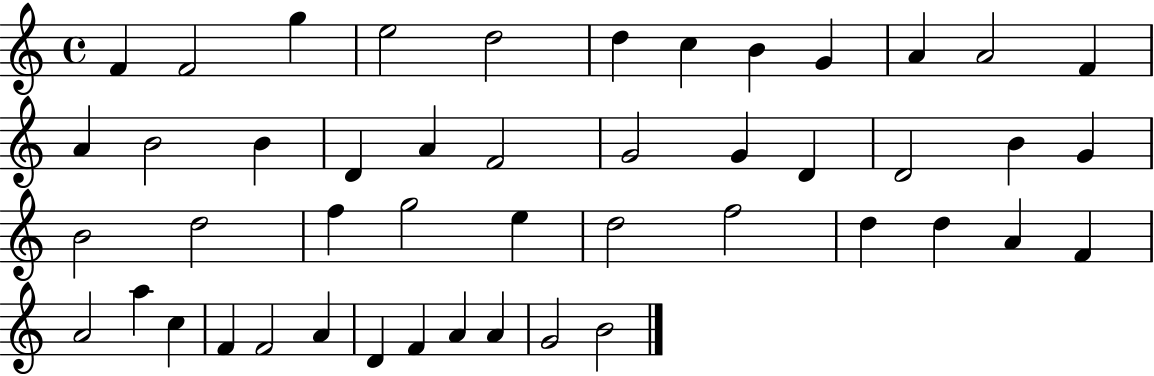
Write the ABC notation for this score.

X:1
T:
M:C
L:1/8
K:C
F2 F4 g2 | e4 d4 | d2 c2 B2 G2 | A2 A4 F2 |
A2 B4 B2 | D2 A2 F4 | G4 G2 D2 | D4 B2 G2 |
B4 d4 | f2 g4 e2 | d4 f4 | d2 d2 A2 F2 |
A4 a2 c2 | F2 F4 A2 | D2 F2 A2 A2 | G4 B4 |]